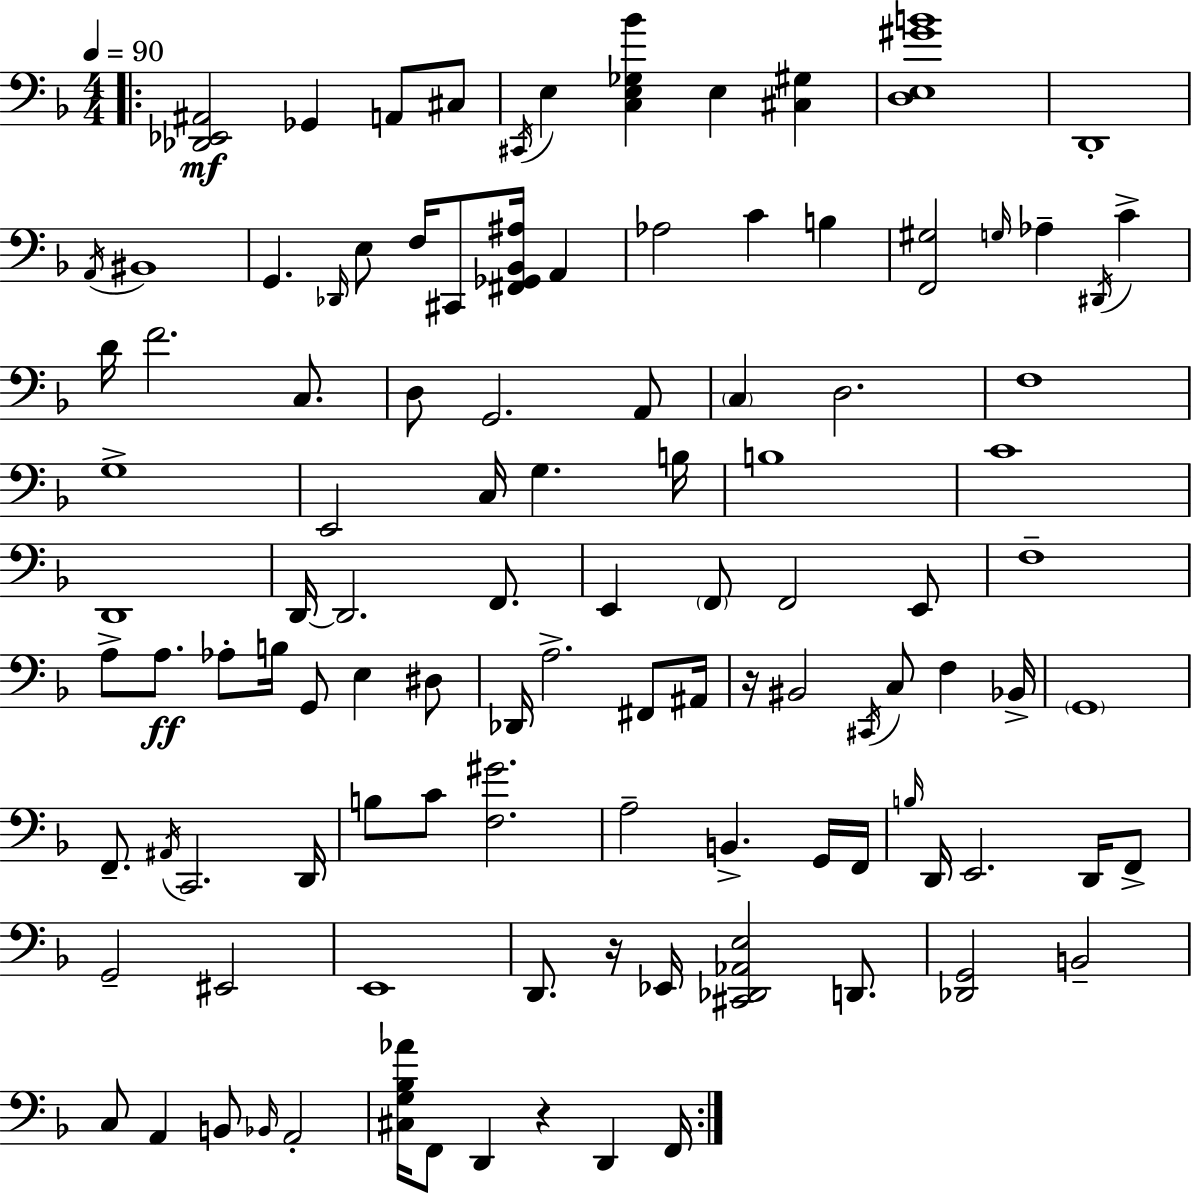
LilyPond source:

{
  \clef bass
  \numericTimeSignature
  \time 4/4
  \key d \minor
  \tempo 4 = 90
  \repeat volta 2 { \bar ".|:" <des, ees, ais,>2\mf ges,4 a,8 cis8 | \acciaccatura { cis,16 } e4 <c e ges bes'>4 e4 <cis gis>4 | <d e gis' b'>1 | d,1-. | \break \acciaccatura { a,16 } bis,1 | g,4. \grace { des,16 } e8 f16 cis,8 <fis, ges, bes, ais>16 a,4 | aes2 c'4 b4 | <f, gis>2 \grace { g16 } aes4-- \acciaccatura { dis,16 } c'4-> | \break d'16 f'2. c8. | d8 g,2. a,8 | \parenthesize c4 d2. | f1 | \break g1-> | e,2 c16 g4. b16 | b1 | c'1 | \break d,1 | d,16~ d,2. f,8. | e,4 \parenthesize f,8 f,2 e,8 | f1-- | \break a8-> a8.\ff aes8-. b16 g,8 e4 dis8 | des,16 a2.-> fis,8 ais,16 | r16 bis,2 \acciaccatura { cis,16 } c8 f4 bes,16-> | \parenthesize g,1 | \break f,8.-- \acciaccatura { ais,16 } c,2. d,16 | b8 c'8 <f gis'>2. | a2-- b,4.-> g,16 f,16 | \grace { b16 } d,16 e,2. d,16 f,8-> | \break g,2-- eis,2 | e,1 | d,8. r16 ees,16 <cis, des, aes, e>2 d,8. | <des, g,>2 b,2-- | \break c8 a,4 b,8 \grace { bes,16 } a,2-. | <cis g bes aes'>16 f,8 d,4 r4 d,4 f,16 | }
}